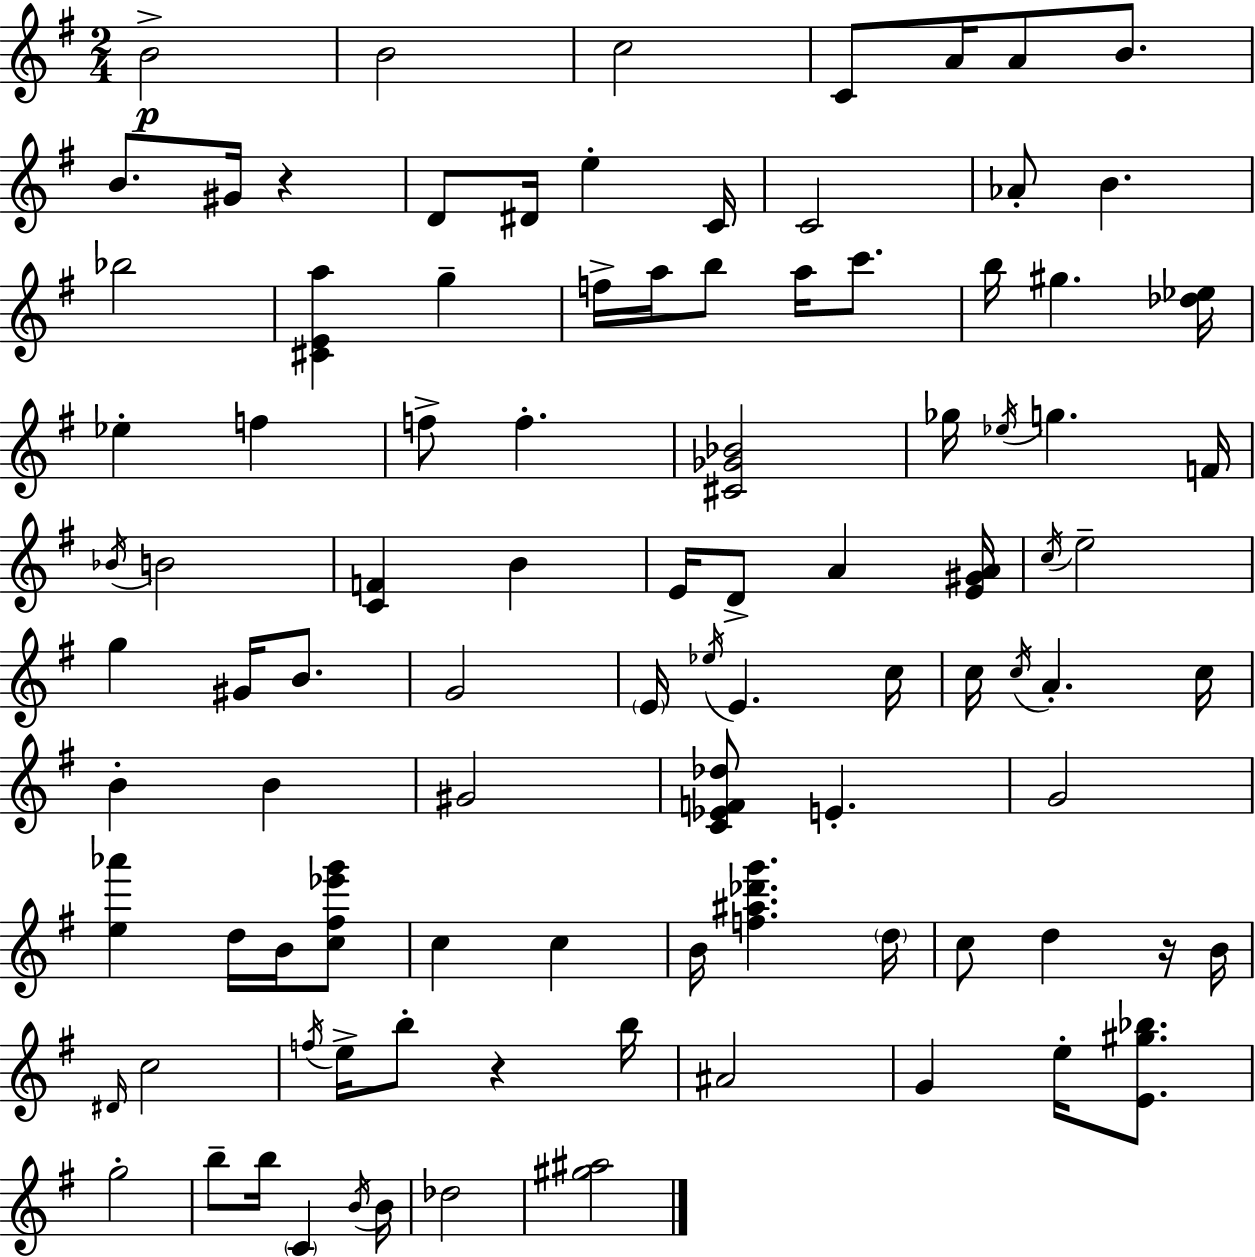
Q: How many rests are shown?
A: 3